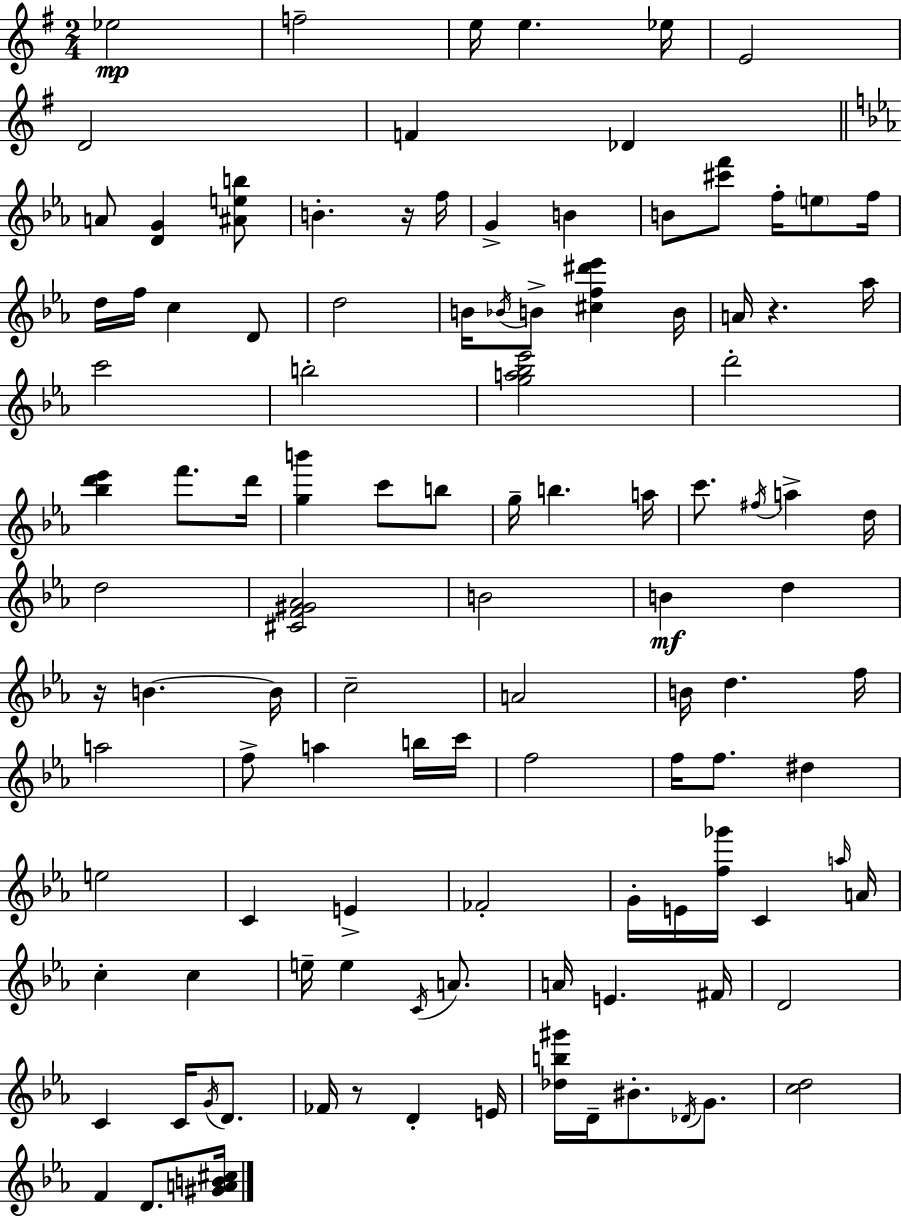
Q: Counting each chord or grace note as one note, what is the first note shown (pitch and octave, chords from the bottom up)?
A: Eb5